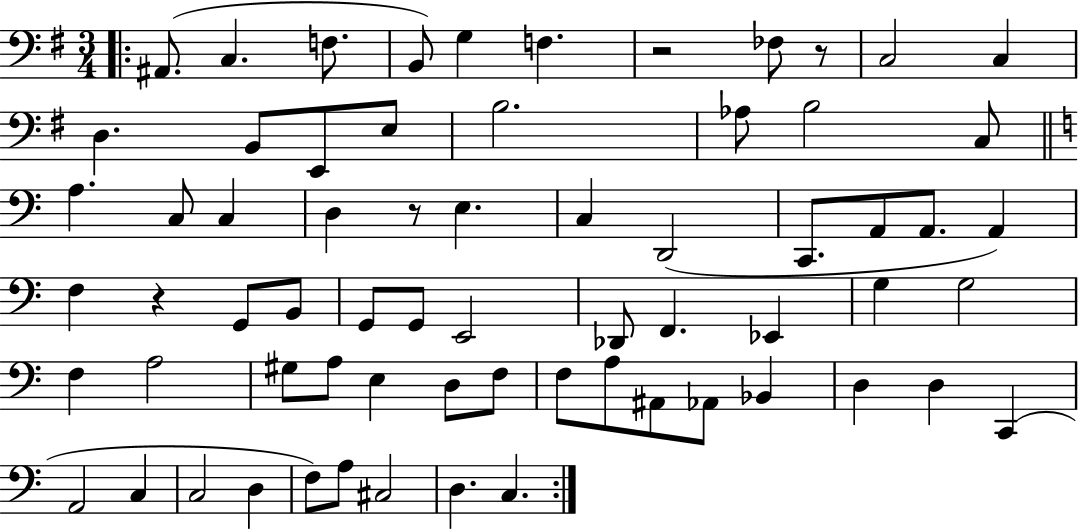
{
  \clef bass
  \numericTimeSignature
  \time 3/4
  \key g \major
  \repeat volta 2 { \bar ".|:" ais,8.( c4. f8. | b,8) g4 f4. | r2 fes8 r8 | c2 c4 | \break d4. b,8 e,8 e8 | b2. | aes8 b2 c8 | \bar "||" \break \key a \minor a4. c8 c4 | d4 r8 e4. | c4 d,2( | c,8. a,8 a,8. a,4) | \break f4 r4 g,8 b,8 | g,8 g,8 e,2 | des,8 f,4. ees,4 | g4 g2 | \break f4 a2 | gis8 a8 e4 d8 f8 | f8 a8 ais,8 aes,8 bes,4 | d4 d4 c,4( | \break a,2 c4 | c2 d4 | f8) a8 cis2 | d4. c4. | \break }
}